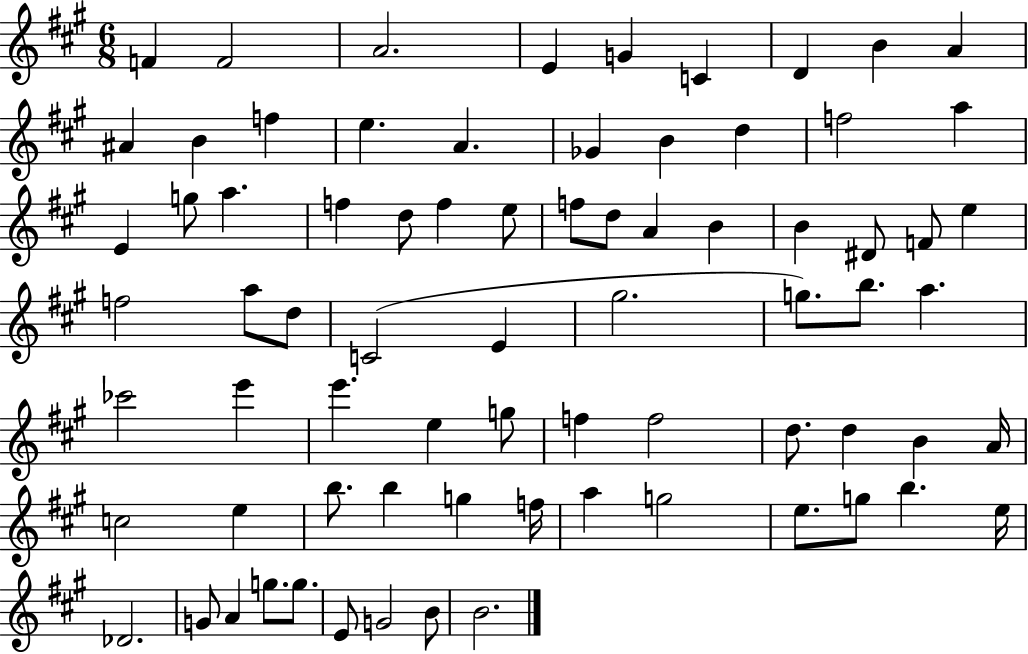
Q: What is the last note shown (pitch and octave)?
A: B4